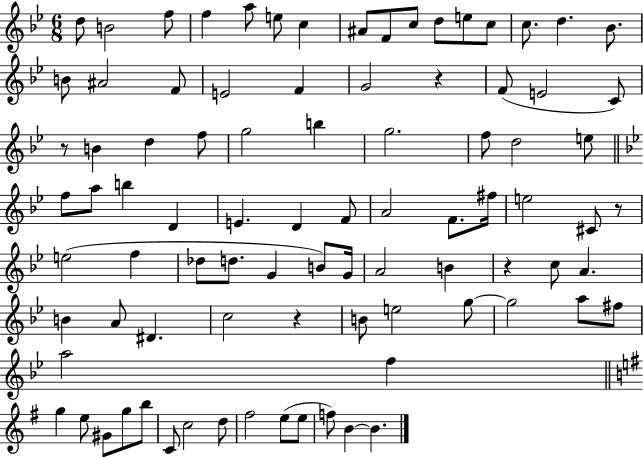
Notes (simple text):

D5/e B4/h F5/e F5/q A5/e E5/e C5/q A#4/e F4/e C5/e D5/e E5/e C5/e C5/e. D5/q. Bb4/e. B4/e A#4/h F4/e E4/h F4/q G4/h R/q F4/e E4/h C4/e R/e B4/q D5/q F5/e G5/h B5/q G5/h. F5/e D5/h E5/e F5/e A5/e B5/q D4/q E4/q. D4/q F4/e A4/h F4/e. F#5/s E5/h C#4/e R/e E5/h F5/q Db5/e D5/e. G4/q B4/e G4/s A4/h B4/q R/q C5/e A4/q. B4/q A4/e D#4/q. C5/h R/q B4/e E5/h G5/e G5/h A5/e F#5/e A5/h F5/q G5/q E5/e G#4/e G5/e B5/e C4/e C5/h D5/e F#5/h E5/e E5/e F5/e B4/q B4/q.